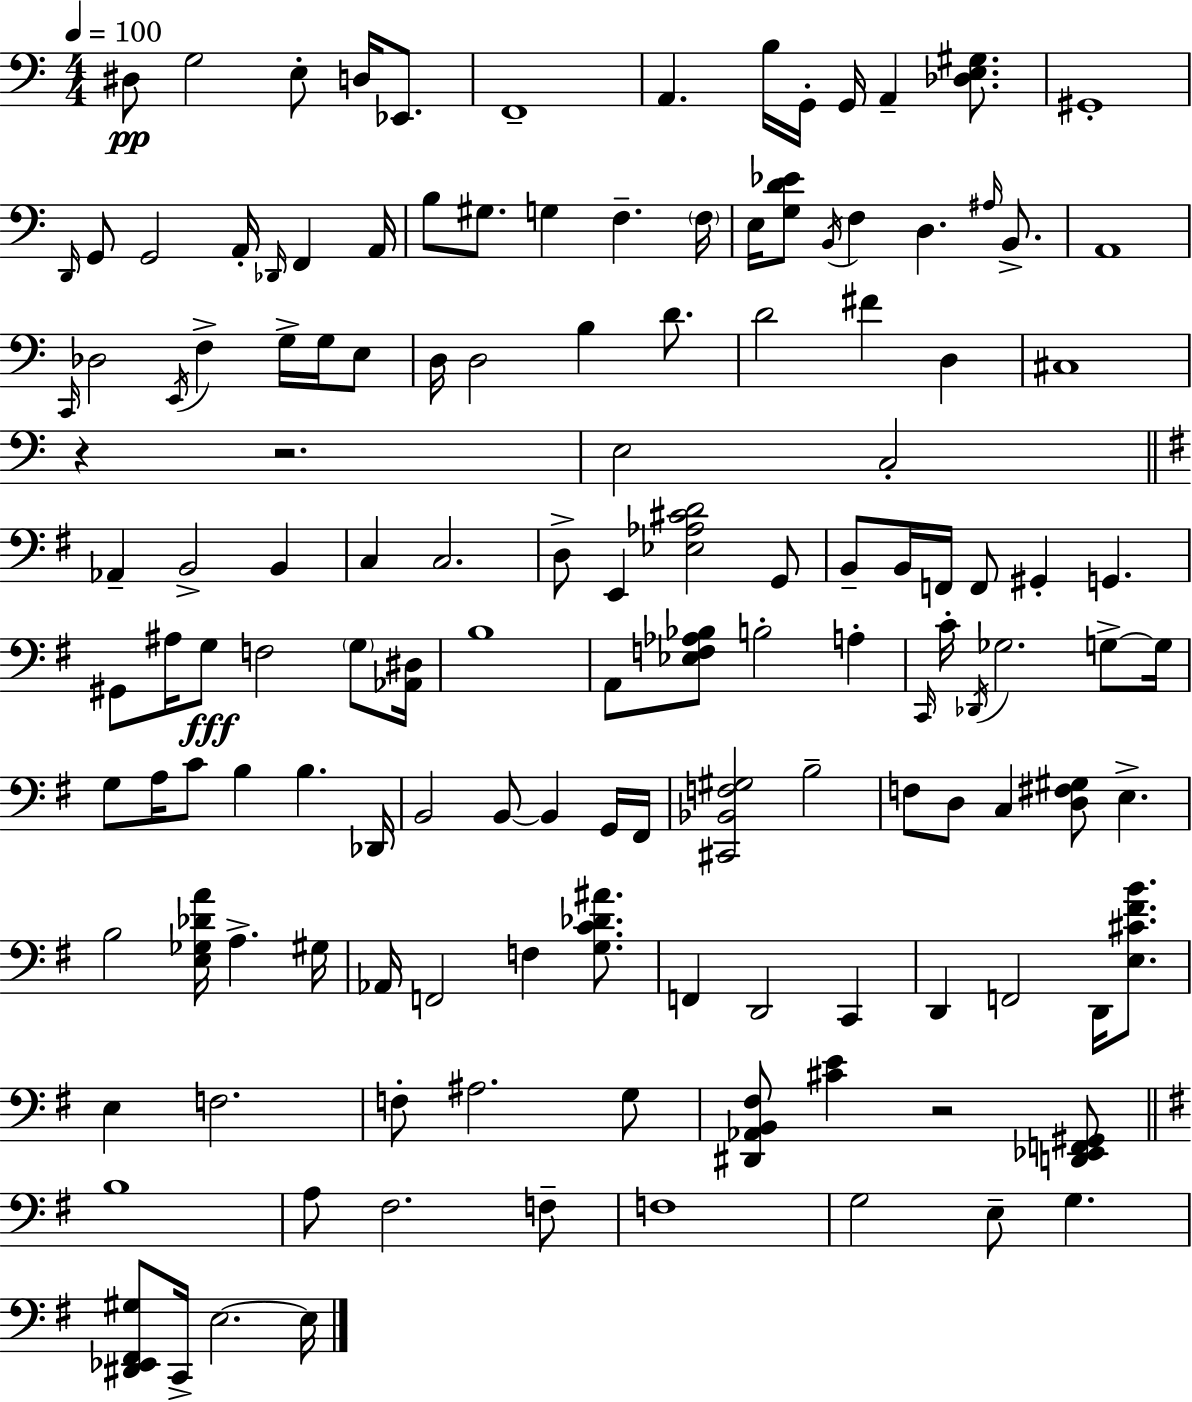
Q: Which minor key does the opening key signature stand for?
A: A minor